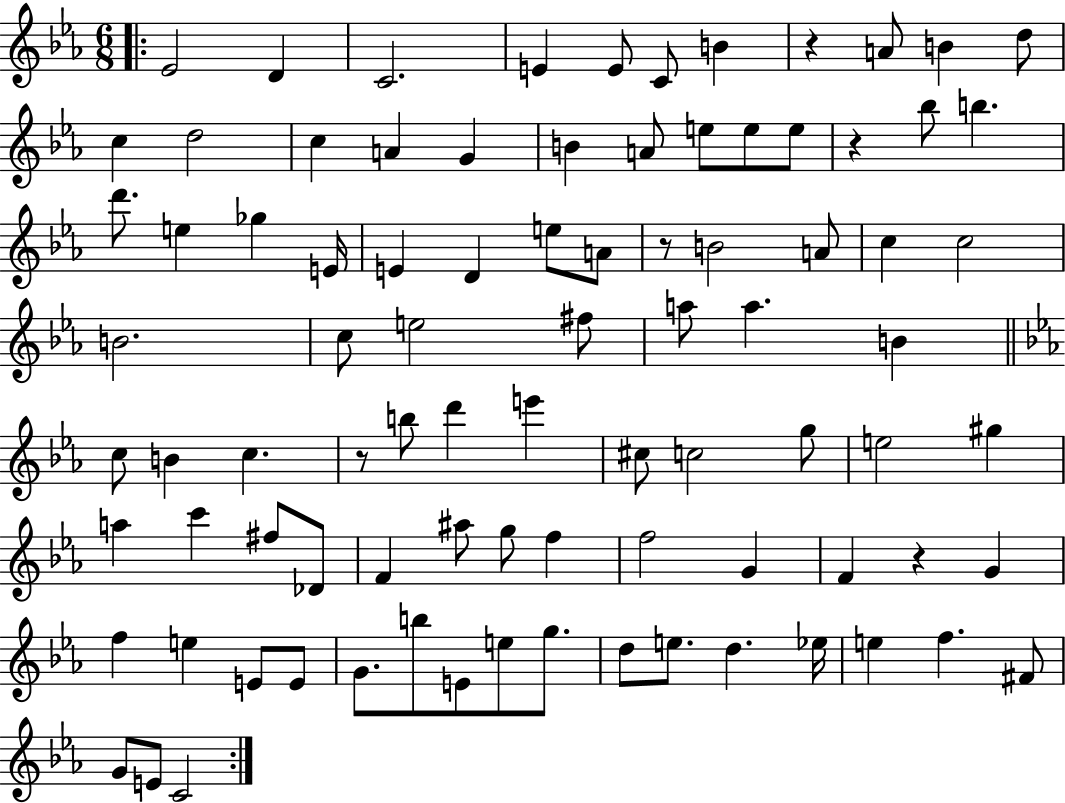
{
  \clef treble
  \numericTimeSignature
  \time 6/8
  \key ees \major
  \repeat volta 2 { \bar ".|:" ees'2 d'4 | c'2. | e'4 e'8 c'8 b'4 | r4 a'8 b'4 d''8 | \break c''4 d''2 | c''4 a'4 g'4 | b'4 a'8 e''8 e''8 e''8 | r4 bes''8 b''4. | \break d'''8. e''4 ges''4 e'16 | e'4 d'4 e''8 a'8 | r8 b'2 a'8 | c''4 c''2 | \break b'2. | c''8 e''2 fis''8 | a''8 a''4. b'4 | \bar "||" \break \key ees \major c''8 b'4 c''4. | r8 b''8 d'''4 e'''4 | cis''8 c''2 g''8 | e''2 gis''4 | \break a''4 c'''4 fis''8 des'8 | f'4 ais''8 g''8 f''4 | f''2 g'4 | f'4 r4 g'4 | \break f''4 e''4 e'8 e'8 | g'8. b''8 e'8 e''8 g''8. | d''8 e''8. d''4. ees''16 | e''4 f''4. fis'8 | \break g'8 e'8 c'2 | }
}